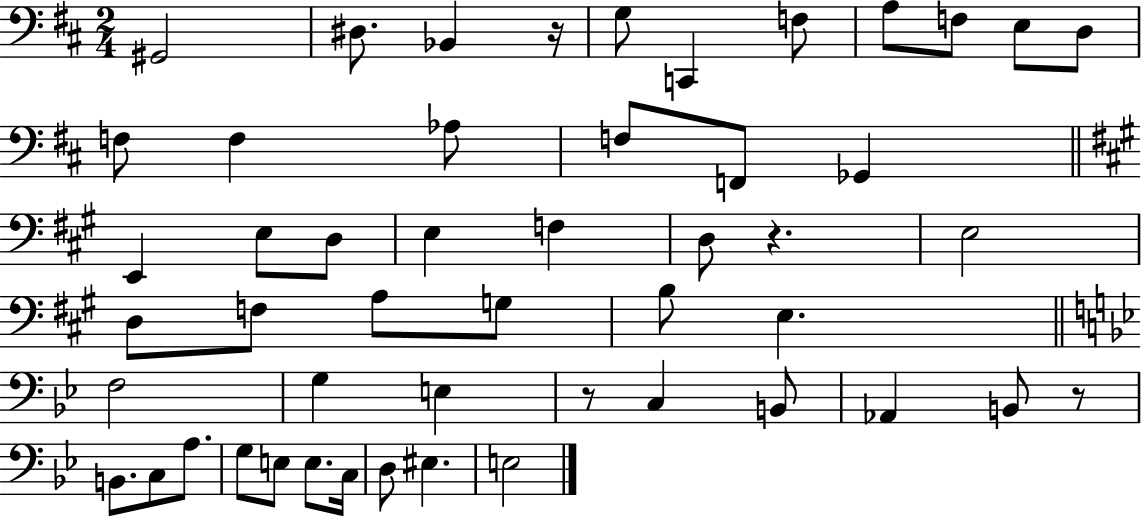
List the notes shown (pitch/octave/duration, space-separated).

G#2/h D#3/e. Bb2/q R/s G3/e C2/q F3/e A3/e F3/e E3/e D3/e F3/e F3/q Ab3/e F3/e F2/e Gb2/q E2/q E3/e D3/e E3/q F3/q D3/e R/q. E3/h D3/e F3/e A3/e G3/e B3/e E3/q. F3/h G3/q E3/q R/e C3/q B2/e Ab2/q B2/e R/e B2/e. C3/e A3/e. G3/e E3/e E3/e. C3/s D3/e E#3/q. E3/h